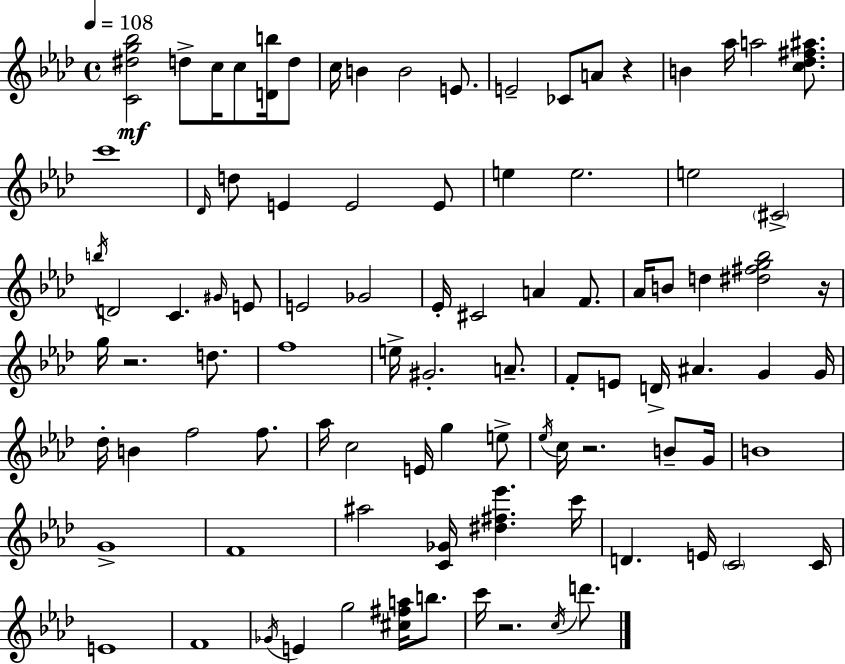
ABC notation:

X:1
T:
M:C
L:1/8
Q:1/4=108
K:Fm
!mf![C^dgb]4 !accent!=d c/2 c [=D=b]/2 =d | c/2 =B2 =B4 =E3/2 | !tenuto!=E4 _C =A z2 | =B2 a/2 =a4 [cd^f^a]3/2 |
c'8 | {D/2} =d =E2 =E4 =E | =e2 =e6 | =e4 !accent!^C4 |
{/=b/2} =D4 C3 {^G/2} =E | =E4 _G4 | .E/2 ^C4 =A2 F3/2 | A/2 =B =d2 [^d^fg_b]4 z/2 |
g/2 z6 =d3/2 | f8 | !accent!=e/2 .^G6 !tenuto!=A3/2 | .F =E !accent!=D/2 ^A3 G2 G/2 |
.d/2 =B2 f4 f3/2 | a/2 c4 =E/2 g2 !accent!=e | {/e/2} c/2 z6 !tenuto!=B G/2 | =B8 |
!accent!G8 | F8 | ^a4 [C_G]/2 [^d^fe']3 c'/2 | =D3 =E/2 C4 C/2 |
=E8 | F8 | {/_G/2} =E2 =g4 [^c^f=a]/2 =b3/2 | c'/2 z6 {/c/2} =d'3/2 |]